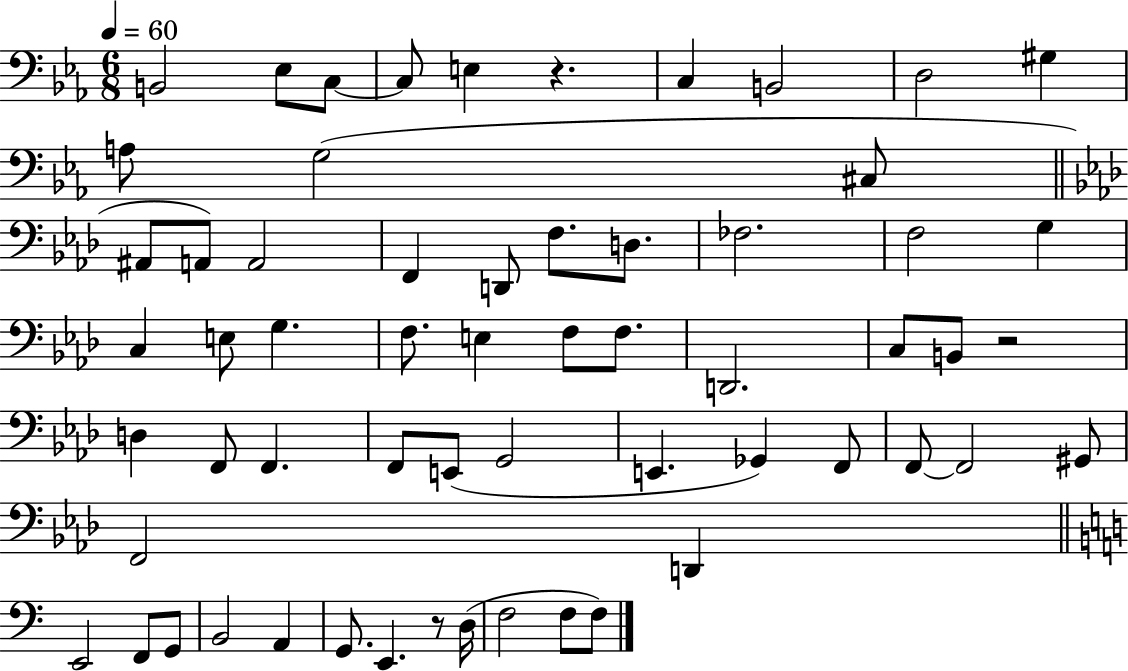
{
  \clef bass
  \numericTimeSignature
  \time 6/8
  \key ees \major
  \tempo 4 = 60
  b,2 ees8 c8~ | c8 e4 r4. | c4 b,2 | d2 gis4 | \break a8 g2( cis8 | \bar "||" \break \key f \minor ais,8 a,8) a,2 | f,4 d,8 f8. d8. | fes2. | f2 g4 | \break c4 e8 g4. | f8. e4 f8 f8. | d,2. | c8 b,8 r2 | \break d4 f,8 f,4. | f,8 e,8( g,2 | e,4. ges,4) f,8 | f,8~ f,2 gis,8 | \break f,2 d,4 | \bar "||" \break \key c \major e,2 f,8 g,8 | b,2 a,4 | g,8. e,4. r8 d16( | f2 f8 f8) | \break \bar "|."
}